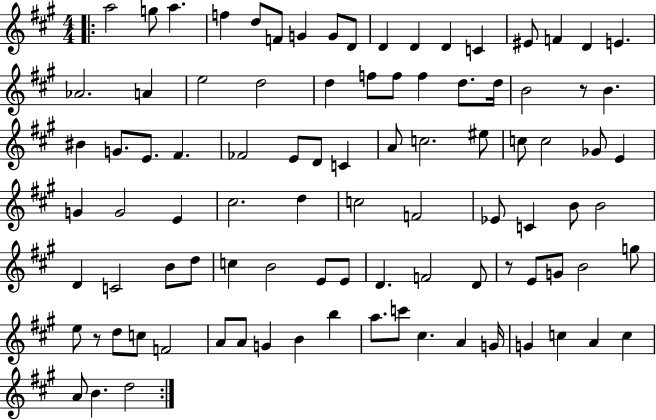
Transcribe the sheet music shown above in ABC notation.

X:1
T:
M:4/4
L:1/8
K:A
|: a4 =g a3 | =f2 d =F =G2 =G D | D2 D2 D2 =C2 | ^E =F2 D2 =E3 |
_A6 =A2 | e4 d4 | d2 =f =f =f2 d3/2 d/2 | B4 z B3 |
^B2 =G3/2 E3/2 F3 | _F4 E D =C2 | A =c6 ^e | =c =c4 _G E2 |
=G2 =G4 E2 | c6 d2 | =c4 =F4 | _E =C2 B B4 |
D2 =C4 B d | =c2 B4 E E | D3 =F4 D | z E =G B4 =g |
e z d =c =F4 | A A =G2 B2 b2 | a3/2 =c' ^c3 A2 =G/2 | =G2 =c2 A2 =c2 |
A B3 d4 :|